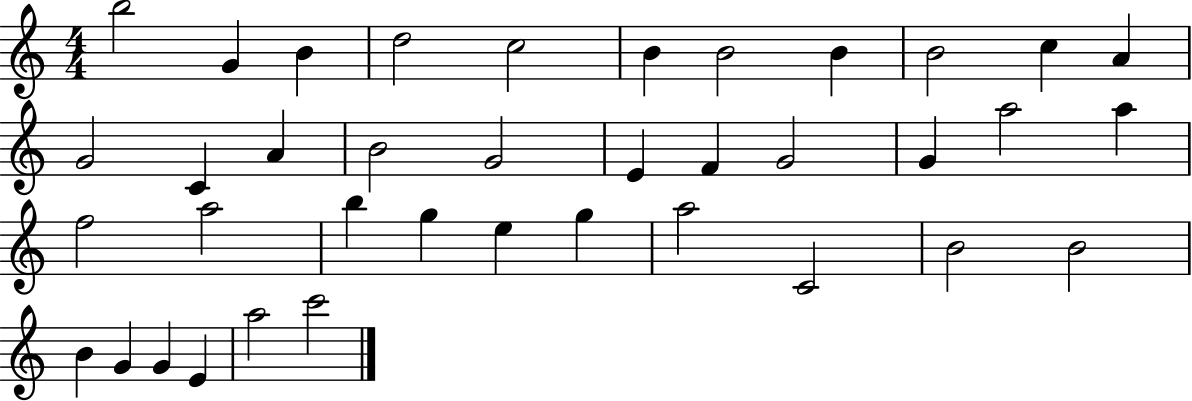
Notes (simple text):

B5/h G4/q B4/q D5/h C5/h B4/q B4/h B4/q B4/h C5/q A4/q G4/h C4/q A4/q B4/h G4/h E4/q F4/q G4/h G4/q A5/h A5/q F5/h A5/h B5/q G5/q E5/q G5/q A5/h C4/h B4/h B4/h B4/q G4/q G4/q E4/q A5/h C6/h